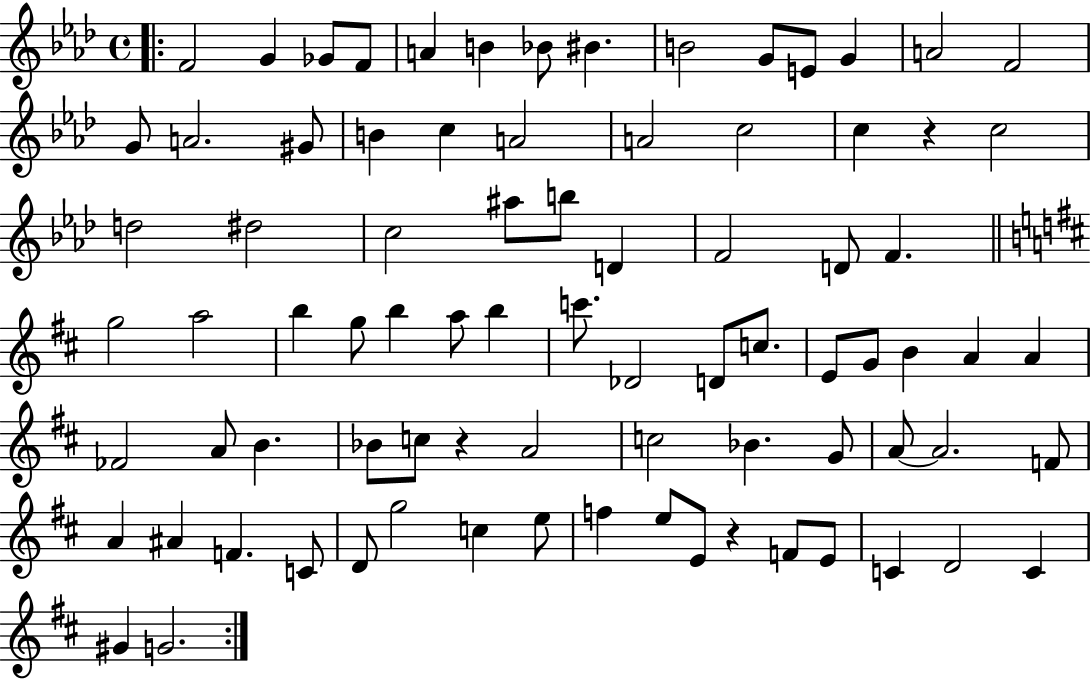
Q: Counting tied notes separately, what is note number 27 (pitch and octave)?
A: C5